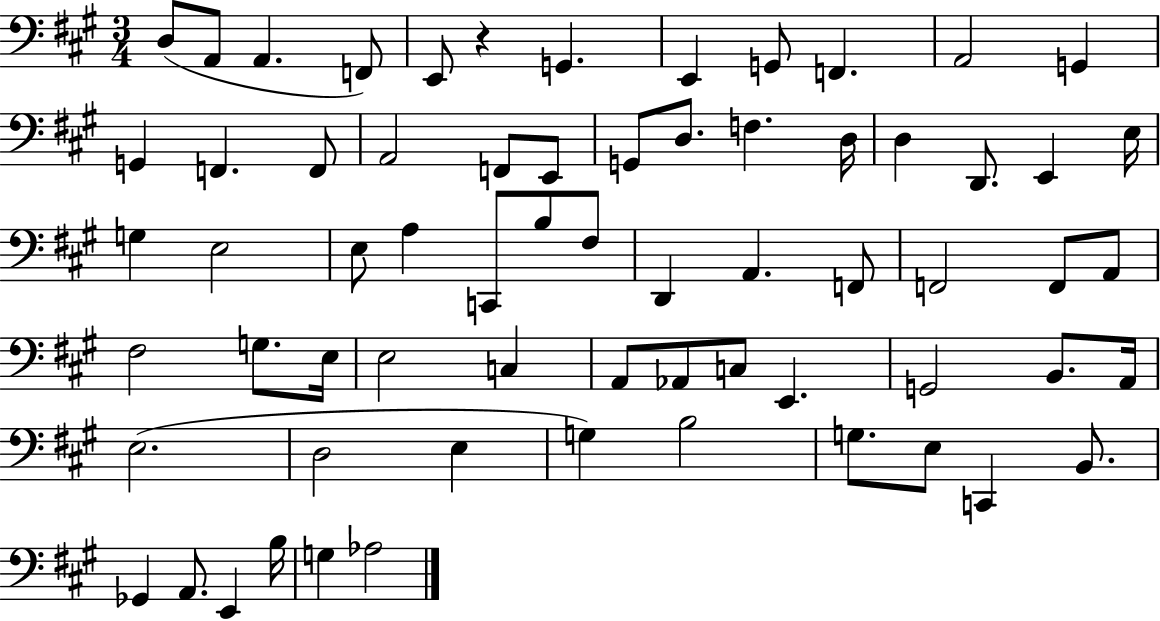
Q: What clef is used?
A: bass